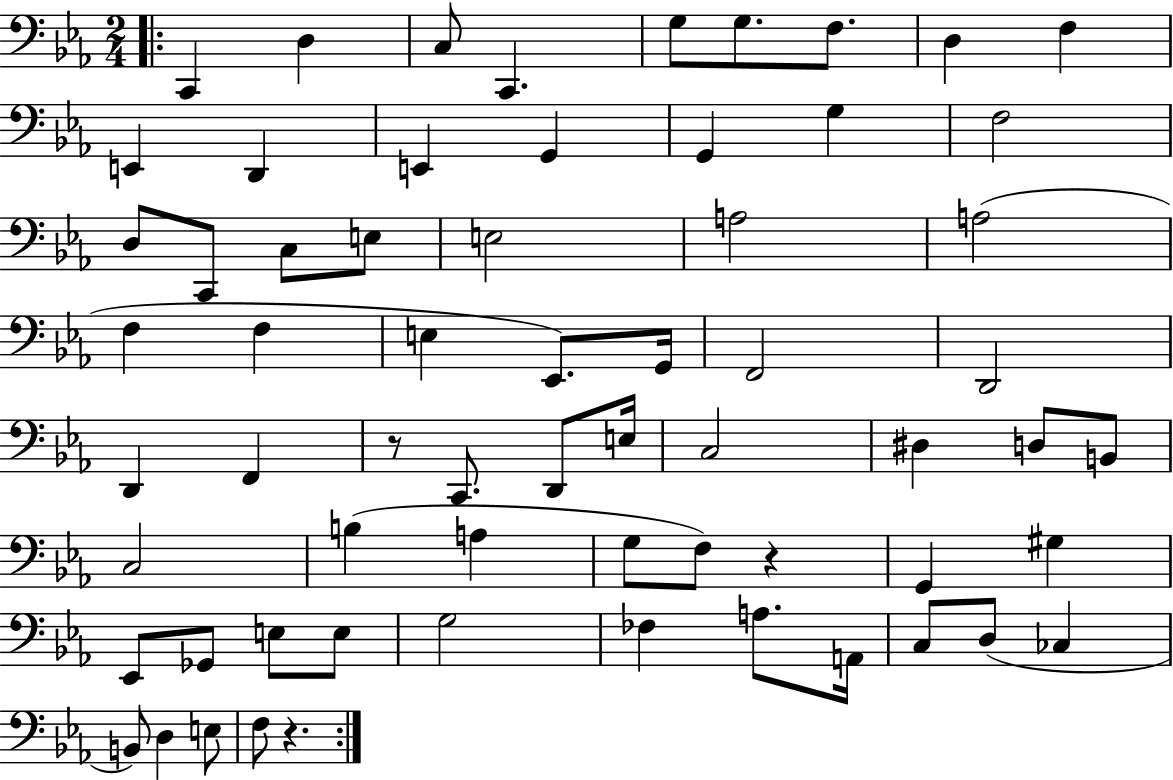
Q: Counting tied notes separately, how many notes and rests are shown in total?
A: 64